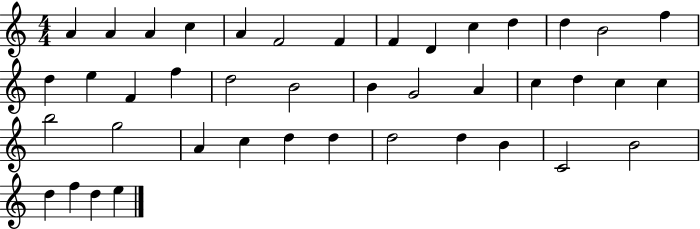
X:1
T:
M:4/4
L:1/8
K:C
A2 A2 A2 c2 | A2 F4 F2 | F2 D2 c2 d2 | d2 B4 f2 |
d2 e2 F2 f2 | d4 B4 | B2 G4 A2 | c2 d2 c2 c2 |
b4 g4 | A2 c2 d2 d2 | d4 d2 B2 | C4 B4 |
d2 f2 d2 e2 |]